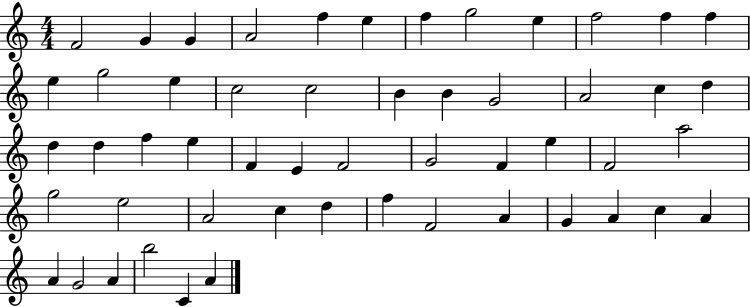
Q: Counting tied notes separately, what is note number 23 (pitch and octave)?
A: D5